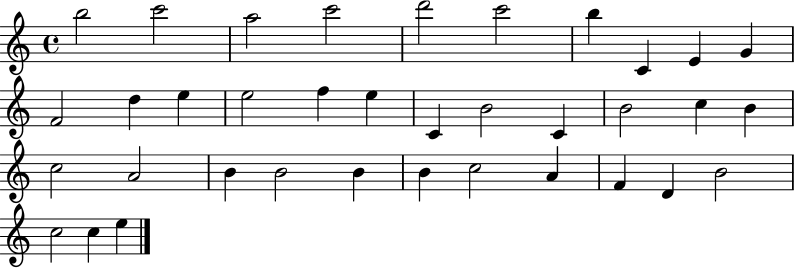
{
  \clef treble
  \time 4/4
  \defaultTimeSignature
  \key c \major
  b''2 c'''2 | a''2 c'''2 | d'''2 c'''2 | b''4 c'4 e'4 g'4 | \break f'2 d''4 e''4 | e''2 f''4 e''4 | c'4 b'2 c'4 | b'2 c''4 b'4 | \break c''2 a'2 | b'4 b'2 b'4 | b'4 c''2 a'4 | f'4 d'4 b'2 | \break c''2 c''4 e''4 | \bar "|."
}